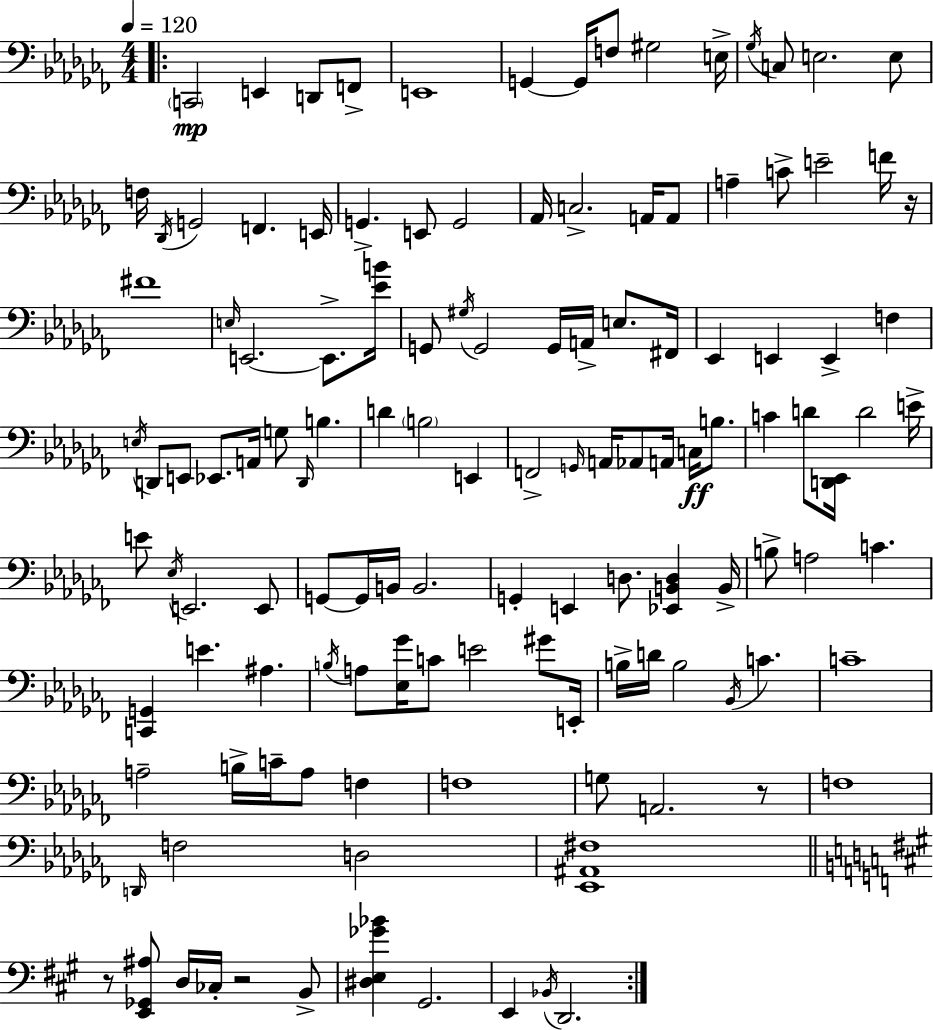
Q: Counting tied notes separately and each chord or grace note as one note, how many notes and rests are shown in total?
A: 127